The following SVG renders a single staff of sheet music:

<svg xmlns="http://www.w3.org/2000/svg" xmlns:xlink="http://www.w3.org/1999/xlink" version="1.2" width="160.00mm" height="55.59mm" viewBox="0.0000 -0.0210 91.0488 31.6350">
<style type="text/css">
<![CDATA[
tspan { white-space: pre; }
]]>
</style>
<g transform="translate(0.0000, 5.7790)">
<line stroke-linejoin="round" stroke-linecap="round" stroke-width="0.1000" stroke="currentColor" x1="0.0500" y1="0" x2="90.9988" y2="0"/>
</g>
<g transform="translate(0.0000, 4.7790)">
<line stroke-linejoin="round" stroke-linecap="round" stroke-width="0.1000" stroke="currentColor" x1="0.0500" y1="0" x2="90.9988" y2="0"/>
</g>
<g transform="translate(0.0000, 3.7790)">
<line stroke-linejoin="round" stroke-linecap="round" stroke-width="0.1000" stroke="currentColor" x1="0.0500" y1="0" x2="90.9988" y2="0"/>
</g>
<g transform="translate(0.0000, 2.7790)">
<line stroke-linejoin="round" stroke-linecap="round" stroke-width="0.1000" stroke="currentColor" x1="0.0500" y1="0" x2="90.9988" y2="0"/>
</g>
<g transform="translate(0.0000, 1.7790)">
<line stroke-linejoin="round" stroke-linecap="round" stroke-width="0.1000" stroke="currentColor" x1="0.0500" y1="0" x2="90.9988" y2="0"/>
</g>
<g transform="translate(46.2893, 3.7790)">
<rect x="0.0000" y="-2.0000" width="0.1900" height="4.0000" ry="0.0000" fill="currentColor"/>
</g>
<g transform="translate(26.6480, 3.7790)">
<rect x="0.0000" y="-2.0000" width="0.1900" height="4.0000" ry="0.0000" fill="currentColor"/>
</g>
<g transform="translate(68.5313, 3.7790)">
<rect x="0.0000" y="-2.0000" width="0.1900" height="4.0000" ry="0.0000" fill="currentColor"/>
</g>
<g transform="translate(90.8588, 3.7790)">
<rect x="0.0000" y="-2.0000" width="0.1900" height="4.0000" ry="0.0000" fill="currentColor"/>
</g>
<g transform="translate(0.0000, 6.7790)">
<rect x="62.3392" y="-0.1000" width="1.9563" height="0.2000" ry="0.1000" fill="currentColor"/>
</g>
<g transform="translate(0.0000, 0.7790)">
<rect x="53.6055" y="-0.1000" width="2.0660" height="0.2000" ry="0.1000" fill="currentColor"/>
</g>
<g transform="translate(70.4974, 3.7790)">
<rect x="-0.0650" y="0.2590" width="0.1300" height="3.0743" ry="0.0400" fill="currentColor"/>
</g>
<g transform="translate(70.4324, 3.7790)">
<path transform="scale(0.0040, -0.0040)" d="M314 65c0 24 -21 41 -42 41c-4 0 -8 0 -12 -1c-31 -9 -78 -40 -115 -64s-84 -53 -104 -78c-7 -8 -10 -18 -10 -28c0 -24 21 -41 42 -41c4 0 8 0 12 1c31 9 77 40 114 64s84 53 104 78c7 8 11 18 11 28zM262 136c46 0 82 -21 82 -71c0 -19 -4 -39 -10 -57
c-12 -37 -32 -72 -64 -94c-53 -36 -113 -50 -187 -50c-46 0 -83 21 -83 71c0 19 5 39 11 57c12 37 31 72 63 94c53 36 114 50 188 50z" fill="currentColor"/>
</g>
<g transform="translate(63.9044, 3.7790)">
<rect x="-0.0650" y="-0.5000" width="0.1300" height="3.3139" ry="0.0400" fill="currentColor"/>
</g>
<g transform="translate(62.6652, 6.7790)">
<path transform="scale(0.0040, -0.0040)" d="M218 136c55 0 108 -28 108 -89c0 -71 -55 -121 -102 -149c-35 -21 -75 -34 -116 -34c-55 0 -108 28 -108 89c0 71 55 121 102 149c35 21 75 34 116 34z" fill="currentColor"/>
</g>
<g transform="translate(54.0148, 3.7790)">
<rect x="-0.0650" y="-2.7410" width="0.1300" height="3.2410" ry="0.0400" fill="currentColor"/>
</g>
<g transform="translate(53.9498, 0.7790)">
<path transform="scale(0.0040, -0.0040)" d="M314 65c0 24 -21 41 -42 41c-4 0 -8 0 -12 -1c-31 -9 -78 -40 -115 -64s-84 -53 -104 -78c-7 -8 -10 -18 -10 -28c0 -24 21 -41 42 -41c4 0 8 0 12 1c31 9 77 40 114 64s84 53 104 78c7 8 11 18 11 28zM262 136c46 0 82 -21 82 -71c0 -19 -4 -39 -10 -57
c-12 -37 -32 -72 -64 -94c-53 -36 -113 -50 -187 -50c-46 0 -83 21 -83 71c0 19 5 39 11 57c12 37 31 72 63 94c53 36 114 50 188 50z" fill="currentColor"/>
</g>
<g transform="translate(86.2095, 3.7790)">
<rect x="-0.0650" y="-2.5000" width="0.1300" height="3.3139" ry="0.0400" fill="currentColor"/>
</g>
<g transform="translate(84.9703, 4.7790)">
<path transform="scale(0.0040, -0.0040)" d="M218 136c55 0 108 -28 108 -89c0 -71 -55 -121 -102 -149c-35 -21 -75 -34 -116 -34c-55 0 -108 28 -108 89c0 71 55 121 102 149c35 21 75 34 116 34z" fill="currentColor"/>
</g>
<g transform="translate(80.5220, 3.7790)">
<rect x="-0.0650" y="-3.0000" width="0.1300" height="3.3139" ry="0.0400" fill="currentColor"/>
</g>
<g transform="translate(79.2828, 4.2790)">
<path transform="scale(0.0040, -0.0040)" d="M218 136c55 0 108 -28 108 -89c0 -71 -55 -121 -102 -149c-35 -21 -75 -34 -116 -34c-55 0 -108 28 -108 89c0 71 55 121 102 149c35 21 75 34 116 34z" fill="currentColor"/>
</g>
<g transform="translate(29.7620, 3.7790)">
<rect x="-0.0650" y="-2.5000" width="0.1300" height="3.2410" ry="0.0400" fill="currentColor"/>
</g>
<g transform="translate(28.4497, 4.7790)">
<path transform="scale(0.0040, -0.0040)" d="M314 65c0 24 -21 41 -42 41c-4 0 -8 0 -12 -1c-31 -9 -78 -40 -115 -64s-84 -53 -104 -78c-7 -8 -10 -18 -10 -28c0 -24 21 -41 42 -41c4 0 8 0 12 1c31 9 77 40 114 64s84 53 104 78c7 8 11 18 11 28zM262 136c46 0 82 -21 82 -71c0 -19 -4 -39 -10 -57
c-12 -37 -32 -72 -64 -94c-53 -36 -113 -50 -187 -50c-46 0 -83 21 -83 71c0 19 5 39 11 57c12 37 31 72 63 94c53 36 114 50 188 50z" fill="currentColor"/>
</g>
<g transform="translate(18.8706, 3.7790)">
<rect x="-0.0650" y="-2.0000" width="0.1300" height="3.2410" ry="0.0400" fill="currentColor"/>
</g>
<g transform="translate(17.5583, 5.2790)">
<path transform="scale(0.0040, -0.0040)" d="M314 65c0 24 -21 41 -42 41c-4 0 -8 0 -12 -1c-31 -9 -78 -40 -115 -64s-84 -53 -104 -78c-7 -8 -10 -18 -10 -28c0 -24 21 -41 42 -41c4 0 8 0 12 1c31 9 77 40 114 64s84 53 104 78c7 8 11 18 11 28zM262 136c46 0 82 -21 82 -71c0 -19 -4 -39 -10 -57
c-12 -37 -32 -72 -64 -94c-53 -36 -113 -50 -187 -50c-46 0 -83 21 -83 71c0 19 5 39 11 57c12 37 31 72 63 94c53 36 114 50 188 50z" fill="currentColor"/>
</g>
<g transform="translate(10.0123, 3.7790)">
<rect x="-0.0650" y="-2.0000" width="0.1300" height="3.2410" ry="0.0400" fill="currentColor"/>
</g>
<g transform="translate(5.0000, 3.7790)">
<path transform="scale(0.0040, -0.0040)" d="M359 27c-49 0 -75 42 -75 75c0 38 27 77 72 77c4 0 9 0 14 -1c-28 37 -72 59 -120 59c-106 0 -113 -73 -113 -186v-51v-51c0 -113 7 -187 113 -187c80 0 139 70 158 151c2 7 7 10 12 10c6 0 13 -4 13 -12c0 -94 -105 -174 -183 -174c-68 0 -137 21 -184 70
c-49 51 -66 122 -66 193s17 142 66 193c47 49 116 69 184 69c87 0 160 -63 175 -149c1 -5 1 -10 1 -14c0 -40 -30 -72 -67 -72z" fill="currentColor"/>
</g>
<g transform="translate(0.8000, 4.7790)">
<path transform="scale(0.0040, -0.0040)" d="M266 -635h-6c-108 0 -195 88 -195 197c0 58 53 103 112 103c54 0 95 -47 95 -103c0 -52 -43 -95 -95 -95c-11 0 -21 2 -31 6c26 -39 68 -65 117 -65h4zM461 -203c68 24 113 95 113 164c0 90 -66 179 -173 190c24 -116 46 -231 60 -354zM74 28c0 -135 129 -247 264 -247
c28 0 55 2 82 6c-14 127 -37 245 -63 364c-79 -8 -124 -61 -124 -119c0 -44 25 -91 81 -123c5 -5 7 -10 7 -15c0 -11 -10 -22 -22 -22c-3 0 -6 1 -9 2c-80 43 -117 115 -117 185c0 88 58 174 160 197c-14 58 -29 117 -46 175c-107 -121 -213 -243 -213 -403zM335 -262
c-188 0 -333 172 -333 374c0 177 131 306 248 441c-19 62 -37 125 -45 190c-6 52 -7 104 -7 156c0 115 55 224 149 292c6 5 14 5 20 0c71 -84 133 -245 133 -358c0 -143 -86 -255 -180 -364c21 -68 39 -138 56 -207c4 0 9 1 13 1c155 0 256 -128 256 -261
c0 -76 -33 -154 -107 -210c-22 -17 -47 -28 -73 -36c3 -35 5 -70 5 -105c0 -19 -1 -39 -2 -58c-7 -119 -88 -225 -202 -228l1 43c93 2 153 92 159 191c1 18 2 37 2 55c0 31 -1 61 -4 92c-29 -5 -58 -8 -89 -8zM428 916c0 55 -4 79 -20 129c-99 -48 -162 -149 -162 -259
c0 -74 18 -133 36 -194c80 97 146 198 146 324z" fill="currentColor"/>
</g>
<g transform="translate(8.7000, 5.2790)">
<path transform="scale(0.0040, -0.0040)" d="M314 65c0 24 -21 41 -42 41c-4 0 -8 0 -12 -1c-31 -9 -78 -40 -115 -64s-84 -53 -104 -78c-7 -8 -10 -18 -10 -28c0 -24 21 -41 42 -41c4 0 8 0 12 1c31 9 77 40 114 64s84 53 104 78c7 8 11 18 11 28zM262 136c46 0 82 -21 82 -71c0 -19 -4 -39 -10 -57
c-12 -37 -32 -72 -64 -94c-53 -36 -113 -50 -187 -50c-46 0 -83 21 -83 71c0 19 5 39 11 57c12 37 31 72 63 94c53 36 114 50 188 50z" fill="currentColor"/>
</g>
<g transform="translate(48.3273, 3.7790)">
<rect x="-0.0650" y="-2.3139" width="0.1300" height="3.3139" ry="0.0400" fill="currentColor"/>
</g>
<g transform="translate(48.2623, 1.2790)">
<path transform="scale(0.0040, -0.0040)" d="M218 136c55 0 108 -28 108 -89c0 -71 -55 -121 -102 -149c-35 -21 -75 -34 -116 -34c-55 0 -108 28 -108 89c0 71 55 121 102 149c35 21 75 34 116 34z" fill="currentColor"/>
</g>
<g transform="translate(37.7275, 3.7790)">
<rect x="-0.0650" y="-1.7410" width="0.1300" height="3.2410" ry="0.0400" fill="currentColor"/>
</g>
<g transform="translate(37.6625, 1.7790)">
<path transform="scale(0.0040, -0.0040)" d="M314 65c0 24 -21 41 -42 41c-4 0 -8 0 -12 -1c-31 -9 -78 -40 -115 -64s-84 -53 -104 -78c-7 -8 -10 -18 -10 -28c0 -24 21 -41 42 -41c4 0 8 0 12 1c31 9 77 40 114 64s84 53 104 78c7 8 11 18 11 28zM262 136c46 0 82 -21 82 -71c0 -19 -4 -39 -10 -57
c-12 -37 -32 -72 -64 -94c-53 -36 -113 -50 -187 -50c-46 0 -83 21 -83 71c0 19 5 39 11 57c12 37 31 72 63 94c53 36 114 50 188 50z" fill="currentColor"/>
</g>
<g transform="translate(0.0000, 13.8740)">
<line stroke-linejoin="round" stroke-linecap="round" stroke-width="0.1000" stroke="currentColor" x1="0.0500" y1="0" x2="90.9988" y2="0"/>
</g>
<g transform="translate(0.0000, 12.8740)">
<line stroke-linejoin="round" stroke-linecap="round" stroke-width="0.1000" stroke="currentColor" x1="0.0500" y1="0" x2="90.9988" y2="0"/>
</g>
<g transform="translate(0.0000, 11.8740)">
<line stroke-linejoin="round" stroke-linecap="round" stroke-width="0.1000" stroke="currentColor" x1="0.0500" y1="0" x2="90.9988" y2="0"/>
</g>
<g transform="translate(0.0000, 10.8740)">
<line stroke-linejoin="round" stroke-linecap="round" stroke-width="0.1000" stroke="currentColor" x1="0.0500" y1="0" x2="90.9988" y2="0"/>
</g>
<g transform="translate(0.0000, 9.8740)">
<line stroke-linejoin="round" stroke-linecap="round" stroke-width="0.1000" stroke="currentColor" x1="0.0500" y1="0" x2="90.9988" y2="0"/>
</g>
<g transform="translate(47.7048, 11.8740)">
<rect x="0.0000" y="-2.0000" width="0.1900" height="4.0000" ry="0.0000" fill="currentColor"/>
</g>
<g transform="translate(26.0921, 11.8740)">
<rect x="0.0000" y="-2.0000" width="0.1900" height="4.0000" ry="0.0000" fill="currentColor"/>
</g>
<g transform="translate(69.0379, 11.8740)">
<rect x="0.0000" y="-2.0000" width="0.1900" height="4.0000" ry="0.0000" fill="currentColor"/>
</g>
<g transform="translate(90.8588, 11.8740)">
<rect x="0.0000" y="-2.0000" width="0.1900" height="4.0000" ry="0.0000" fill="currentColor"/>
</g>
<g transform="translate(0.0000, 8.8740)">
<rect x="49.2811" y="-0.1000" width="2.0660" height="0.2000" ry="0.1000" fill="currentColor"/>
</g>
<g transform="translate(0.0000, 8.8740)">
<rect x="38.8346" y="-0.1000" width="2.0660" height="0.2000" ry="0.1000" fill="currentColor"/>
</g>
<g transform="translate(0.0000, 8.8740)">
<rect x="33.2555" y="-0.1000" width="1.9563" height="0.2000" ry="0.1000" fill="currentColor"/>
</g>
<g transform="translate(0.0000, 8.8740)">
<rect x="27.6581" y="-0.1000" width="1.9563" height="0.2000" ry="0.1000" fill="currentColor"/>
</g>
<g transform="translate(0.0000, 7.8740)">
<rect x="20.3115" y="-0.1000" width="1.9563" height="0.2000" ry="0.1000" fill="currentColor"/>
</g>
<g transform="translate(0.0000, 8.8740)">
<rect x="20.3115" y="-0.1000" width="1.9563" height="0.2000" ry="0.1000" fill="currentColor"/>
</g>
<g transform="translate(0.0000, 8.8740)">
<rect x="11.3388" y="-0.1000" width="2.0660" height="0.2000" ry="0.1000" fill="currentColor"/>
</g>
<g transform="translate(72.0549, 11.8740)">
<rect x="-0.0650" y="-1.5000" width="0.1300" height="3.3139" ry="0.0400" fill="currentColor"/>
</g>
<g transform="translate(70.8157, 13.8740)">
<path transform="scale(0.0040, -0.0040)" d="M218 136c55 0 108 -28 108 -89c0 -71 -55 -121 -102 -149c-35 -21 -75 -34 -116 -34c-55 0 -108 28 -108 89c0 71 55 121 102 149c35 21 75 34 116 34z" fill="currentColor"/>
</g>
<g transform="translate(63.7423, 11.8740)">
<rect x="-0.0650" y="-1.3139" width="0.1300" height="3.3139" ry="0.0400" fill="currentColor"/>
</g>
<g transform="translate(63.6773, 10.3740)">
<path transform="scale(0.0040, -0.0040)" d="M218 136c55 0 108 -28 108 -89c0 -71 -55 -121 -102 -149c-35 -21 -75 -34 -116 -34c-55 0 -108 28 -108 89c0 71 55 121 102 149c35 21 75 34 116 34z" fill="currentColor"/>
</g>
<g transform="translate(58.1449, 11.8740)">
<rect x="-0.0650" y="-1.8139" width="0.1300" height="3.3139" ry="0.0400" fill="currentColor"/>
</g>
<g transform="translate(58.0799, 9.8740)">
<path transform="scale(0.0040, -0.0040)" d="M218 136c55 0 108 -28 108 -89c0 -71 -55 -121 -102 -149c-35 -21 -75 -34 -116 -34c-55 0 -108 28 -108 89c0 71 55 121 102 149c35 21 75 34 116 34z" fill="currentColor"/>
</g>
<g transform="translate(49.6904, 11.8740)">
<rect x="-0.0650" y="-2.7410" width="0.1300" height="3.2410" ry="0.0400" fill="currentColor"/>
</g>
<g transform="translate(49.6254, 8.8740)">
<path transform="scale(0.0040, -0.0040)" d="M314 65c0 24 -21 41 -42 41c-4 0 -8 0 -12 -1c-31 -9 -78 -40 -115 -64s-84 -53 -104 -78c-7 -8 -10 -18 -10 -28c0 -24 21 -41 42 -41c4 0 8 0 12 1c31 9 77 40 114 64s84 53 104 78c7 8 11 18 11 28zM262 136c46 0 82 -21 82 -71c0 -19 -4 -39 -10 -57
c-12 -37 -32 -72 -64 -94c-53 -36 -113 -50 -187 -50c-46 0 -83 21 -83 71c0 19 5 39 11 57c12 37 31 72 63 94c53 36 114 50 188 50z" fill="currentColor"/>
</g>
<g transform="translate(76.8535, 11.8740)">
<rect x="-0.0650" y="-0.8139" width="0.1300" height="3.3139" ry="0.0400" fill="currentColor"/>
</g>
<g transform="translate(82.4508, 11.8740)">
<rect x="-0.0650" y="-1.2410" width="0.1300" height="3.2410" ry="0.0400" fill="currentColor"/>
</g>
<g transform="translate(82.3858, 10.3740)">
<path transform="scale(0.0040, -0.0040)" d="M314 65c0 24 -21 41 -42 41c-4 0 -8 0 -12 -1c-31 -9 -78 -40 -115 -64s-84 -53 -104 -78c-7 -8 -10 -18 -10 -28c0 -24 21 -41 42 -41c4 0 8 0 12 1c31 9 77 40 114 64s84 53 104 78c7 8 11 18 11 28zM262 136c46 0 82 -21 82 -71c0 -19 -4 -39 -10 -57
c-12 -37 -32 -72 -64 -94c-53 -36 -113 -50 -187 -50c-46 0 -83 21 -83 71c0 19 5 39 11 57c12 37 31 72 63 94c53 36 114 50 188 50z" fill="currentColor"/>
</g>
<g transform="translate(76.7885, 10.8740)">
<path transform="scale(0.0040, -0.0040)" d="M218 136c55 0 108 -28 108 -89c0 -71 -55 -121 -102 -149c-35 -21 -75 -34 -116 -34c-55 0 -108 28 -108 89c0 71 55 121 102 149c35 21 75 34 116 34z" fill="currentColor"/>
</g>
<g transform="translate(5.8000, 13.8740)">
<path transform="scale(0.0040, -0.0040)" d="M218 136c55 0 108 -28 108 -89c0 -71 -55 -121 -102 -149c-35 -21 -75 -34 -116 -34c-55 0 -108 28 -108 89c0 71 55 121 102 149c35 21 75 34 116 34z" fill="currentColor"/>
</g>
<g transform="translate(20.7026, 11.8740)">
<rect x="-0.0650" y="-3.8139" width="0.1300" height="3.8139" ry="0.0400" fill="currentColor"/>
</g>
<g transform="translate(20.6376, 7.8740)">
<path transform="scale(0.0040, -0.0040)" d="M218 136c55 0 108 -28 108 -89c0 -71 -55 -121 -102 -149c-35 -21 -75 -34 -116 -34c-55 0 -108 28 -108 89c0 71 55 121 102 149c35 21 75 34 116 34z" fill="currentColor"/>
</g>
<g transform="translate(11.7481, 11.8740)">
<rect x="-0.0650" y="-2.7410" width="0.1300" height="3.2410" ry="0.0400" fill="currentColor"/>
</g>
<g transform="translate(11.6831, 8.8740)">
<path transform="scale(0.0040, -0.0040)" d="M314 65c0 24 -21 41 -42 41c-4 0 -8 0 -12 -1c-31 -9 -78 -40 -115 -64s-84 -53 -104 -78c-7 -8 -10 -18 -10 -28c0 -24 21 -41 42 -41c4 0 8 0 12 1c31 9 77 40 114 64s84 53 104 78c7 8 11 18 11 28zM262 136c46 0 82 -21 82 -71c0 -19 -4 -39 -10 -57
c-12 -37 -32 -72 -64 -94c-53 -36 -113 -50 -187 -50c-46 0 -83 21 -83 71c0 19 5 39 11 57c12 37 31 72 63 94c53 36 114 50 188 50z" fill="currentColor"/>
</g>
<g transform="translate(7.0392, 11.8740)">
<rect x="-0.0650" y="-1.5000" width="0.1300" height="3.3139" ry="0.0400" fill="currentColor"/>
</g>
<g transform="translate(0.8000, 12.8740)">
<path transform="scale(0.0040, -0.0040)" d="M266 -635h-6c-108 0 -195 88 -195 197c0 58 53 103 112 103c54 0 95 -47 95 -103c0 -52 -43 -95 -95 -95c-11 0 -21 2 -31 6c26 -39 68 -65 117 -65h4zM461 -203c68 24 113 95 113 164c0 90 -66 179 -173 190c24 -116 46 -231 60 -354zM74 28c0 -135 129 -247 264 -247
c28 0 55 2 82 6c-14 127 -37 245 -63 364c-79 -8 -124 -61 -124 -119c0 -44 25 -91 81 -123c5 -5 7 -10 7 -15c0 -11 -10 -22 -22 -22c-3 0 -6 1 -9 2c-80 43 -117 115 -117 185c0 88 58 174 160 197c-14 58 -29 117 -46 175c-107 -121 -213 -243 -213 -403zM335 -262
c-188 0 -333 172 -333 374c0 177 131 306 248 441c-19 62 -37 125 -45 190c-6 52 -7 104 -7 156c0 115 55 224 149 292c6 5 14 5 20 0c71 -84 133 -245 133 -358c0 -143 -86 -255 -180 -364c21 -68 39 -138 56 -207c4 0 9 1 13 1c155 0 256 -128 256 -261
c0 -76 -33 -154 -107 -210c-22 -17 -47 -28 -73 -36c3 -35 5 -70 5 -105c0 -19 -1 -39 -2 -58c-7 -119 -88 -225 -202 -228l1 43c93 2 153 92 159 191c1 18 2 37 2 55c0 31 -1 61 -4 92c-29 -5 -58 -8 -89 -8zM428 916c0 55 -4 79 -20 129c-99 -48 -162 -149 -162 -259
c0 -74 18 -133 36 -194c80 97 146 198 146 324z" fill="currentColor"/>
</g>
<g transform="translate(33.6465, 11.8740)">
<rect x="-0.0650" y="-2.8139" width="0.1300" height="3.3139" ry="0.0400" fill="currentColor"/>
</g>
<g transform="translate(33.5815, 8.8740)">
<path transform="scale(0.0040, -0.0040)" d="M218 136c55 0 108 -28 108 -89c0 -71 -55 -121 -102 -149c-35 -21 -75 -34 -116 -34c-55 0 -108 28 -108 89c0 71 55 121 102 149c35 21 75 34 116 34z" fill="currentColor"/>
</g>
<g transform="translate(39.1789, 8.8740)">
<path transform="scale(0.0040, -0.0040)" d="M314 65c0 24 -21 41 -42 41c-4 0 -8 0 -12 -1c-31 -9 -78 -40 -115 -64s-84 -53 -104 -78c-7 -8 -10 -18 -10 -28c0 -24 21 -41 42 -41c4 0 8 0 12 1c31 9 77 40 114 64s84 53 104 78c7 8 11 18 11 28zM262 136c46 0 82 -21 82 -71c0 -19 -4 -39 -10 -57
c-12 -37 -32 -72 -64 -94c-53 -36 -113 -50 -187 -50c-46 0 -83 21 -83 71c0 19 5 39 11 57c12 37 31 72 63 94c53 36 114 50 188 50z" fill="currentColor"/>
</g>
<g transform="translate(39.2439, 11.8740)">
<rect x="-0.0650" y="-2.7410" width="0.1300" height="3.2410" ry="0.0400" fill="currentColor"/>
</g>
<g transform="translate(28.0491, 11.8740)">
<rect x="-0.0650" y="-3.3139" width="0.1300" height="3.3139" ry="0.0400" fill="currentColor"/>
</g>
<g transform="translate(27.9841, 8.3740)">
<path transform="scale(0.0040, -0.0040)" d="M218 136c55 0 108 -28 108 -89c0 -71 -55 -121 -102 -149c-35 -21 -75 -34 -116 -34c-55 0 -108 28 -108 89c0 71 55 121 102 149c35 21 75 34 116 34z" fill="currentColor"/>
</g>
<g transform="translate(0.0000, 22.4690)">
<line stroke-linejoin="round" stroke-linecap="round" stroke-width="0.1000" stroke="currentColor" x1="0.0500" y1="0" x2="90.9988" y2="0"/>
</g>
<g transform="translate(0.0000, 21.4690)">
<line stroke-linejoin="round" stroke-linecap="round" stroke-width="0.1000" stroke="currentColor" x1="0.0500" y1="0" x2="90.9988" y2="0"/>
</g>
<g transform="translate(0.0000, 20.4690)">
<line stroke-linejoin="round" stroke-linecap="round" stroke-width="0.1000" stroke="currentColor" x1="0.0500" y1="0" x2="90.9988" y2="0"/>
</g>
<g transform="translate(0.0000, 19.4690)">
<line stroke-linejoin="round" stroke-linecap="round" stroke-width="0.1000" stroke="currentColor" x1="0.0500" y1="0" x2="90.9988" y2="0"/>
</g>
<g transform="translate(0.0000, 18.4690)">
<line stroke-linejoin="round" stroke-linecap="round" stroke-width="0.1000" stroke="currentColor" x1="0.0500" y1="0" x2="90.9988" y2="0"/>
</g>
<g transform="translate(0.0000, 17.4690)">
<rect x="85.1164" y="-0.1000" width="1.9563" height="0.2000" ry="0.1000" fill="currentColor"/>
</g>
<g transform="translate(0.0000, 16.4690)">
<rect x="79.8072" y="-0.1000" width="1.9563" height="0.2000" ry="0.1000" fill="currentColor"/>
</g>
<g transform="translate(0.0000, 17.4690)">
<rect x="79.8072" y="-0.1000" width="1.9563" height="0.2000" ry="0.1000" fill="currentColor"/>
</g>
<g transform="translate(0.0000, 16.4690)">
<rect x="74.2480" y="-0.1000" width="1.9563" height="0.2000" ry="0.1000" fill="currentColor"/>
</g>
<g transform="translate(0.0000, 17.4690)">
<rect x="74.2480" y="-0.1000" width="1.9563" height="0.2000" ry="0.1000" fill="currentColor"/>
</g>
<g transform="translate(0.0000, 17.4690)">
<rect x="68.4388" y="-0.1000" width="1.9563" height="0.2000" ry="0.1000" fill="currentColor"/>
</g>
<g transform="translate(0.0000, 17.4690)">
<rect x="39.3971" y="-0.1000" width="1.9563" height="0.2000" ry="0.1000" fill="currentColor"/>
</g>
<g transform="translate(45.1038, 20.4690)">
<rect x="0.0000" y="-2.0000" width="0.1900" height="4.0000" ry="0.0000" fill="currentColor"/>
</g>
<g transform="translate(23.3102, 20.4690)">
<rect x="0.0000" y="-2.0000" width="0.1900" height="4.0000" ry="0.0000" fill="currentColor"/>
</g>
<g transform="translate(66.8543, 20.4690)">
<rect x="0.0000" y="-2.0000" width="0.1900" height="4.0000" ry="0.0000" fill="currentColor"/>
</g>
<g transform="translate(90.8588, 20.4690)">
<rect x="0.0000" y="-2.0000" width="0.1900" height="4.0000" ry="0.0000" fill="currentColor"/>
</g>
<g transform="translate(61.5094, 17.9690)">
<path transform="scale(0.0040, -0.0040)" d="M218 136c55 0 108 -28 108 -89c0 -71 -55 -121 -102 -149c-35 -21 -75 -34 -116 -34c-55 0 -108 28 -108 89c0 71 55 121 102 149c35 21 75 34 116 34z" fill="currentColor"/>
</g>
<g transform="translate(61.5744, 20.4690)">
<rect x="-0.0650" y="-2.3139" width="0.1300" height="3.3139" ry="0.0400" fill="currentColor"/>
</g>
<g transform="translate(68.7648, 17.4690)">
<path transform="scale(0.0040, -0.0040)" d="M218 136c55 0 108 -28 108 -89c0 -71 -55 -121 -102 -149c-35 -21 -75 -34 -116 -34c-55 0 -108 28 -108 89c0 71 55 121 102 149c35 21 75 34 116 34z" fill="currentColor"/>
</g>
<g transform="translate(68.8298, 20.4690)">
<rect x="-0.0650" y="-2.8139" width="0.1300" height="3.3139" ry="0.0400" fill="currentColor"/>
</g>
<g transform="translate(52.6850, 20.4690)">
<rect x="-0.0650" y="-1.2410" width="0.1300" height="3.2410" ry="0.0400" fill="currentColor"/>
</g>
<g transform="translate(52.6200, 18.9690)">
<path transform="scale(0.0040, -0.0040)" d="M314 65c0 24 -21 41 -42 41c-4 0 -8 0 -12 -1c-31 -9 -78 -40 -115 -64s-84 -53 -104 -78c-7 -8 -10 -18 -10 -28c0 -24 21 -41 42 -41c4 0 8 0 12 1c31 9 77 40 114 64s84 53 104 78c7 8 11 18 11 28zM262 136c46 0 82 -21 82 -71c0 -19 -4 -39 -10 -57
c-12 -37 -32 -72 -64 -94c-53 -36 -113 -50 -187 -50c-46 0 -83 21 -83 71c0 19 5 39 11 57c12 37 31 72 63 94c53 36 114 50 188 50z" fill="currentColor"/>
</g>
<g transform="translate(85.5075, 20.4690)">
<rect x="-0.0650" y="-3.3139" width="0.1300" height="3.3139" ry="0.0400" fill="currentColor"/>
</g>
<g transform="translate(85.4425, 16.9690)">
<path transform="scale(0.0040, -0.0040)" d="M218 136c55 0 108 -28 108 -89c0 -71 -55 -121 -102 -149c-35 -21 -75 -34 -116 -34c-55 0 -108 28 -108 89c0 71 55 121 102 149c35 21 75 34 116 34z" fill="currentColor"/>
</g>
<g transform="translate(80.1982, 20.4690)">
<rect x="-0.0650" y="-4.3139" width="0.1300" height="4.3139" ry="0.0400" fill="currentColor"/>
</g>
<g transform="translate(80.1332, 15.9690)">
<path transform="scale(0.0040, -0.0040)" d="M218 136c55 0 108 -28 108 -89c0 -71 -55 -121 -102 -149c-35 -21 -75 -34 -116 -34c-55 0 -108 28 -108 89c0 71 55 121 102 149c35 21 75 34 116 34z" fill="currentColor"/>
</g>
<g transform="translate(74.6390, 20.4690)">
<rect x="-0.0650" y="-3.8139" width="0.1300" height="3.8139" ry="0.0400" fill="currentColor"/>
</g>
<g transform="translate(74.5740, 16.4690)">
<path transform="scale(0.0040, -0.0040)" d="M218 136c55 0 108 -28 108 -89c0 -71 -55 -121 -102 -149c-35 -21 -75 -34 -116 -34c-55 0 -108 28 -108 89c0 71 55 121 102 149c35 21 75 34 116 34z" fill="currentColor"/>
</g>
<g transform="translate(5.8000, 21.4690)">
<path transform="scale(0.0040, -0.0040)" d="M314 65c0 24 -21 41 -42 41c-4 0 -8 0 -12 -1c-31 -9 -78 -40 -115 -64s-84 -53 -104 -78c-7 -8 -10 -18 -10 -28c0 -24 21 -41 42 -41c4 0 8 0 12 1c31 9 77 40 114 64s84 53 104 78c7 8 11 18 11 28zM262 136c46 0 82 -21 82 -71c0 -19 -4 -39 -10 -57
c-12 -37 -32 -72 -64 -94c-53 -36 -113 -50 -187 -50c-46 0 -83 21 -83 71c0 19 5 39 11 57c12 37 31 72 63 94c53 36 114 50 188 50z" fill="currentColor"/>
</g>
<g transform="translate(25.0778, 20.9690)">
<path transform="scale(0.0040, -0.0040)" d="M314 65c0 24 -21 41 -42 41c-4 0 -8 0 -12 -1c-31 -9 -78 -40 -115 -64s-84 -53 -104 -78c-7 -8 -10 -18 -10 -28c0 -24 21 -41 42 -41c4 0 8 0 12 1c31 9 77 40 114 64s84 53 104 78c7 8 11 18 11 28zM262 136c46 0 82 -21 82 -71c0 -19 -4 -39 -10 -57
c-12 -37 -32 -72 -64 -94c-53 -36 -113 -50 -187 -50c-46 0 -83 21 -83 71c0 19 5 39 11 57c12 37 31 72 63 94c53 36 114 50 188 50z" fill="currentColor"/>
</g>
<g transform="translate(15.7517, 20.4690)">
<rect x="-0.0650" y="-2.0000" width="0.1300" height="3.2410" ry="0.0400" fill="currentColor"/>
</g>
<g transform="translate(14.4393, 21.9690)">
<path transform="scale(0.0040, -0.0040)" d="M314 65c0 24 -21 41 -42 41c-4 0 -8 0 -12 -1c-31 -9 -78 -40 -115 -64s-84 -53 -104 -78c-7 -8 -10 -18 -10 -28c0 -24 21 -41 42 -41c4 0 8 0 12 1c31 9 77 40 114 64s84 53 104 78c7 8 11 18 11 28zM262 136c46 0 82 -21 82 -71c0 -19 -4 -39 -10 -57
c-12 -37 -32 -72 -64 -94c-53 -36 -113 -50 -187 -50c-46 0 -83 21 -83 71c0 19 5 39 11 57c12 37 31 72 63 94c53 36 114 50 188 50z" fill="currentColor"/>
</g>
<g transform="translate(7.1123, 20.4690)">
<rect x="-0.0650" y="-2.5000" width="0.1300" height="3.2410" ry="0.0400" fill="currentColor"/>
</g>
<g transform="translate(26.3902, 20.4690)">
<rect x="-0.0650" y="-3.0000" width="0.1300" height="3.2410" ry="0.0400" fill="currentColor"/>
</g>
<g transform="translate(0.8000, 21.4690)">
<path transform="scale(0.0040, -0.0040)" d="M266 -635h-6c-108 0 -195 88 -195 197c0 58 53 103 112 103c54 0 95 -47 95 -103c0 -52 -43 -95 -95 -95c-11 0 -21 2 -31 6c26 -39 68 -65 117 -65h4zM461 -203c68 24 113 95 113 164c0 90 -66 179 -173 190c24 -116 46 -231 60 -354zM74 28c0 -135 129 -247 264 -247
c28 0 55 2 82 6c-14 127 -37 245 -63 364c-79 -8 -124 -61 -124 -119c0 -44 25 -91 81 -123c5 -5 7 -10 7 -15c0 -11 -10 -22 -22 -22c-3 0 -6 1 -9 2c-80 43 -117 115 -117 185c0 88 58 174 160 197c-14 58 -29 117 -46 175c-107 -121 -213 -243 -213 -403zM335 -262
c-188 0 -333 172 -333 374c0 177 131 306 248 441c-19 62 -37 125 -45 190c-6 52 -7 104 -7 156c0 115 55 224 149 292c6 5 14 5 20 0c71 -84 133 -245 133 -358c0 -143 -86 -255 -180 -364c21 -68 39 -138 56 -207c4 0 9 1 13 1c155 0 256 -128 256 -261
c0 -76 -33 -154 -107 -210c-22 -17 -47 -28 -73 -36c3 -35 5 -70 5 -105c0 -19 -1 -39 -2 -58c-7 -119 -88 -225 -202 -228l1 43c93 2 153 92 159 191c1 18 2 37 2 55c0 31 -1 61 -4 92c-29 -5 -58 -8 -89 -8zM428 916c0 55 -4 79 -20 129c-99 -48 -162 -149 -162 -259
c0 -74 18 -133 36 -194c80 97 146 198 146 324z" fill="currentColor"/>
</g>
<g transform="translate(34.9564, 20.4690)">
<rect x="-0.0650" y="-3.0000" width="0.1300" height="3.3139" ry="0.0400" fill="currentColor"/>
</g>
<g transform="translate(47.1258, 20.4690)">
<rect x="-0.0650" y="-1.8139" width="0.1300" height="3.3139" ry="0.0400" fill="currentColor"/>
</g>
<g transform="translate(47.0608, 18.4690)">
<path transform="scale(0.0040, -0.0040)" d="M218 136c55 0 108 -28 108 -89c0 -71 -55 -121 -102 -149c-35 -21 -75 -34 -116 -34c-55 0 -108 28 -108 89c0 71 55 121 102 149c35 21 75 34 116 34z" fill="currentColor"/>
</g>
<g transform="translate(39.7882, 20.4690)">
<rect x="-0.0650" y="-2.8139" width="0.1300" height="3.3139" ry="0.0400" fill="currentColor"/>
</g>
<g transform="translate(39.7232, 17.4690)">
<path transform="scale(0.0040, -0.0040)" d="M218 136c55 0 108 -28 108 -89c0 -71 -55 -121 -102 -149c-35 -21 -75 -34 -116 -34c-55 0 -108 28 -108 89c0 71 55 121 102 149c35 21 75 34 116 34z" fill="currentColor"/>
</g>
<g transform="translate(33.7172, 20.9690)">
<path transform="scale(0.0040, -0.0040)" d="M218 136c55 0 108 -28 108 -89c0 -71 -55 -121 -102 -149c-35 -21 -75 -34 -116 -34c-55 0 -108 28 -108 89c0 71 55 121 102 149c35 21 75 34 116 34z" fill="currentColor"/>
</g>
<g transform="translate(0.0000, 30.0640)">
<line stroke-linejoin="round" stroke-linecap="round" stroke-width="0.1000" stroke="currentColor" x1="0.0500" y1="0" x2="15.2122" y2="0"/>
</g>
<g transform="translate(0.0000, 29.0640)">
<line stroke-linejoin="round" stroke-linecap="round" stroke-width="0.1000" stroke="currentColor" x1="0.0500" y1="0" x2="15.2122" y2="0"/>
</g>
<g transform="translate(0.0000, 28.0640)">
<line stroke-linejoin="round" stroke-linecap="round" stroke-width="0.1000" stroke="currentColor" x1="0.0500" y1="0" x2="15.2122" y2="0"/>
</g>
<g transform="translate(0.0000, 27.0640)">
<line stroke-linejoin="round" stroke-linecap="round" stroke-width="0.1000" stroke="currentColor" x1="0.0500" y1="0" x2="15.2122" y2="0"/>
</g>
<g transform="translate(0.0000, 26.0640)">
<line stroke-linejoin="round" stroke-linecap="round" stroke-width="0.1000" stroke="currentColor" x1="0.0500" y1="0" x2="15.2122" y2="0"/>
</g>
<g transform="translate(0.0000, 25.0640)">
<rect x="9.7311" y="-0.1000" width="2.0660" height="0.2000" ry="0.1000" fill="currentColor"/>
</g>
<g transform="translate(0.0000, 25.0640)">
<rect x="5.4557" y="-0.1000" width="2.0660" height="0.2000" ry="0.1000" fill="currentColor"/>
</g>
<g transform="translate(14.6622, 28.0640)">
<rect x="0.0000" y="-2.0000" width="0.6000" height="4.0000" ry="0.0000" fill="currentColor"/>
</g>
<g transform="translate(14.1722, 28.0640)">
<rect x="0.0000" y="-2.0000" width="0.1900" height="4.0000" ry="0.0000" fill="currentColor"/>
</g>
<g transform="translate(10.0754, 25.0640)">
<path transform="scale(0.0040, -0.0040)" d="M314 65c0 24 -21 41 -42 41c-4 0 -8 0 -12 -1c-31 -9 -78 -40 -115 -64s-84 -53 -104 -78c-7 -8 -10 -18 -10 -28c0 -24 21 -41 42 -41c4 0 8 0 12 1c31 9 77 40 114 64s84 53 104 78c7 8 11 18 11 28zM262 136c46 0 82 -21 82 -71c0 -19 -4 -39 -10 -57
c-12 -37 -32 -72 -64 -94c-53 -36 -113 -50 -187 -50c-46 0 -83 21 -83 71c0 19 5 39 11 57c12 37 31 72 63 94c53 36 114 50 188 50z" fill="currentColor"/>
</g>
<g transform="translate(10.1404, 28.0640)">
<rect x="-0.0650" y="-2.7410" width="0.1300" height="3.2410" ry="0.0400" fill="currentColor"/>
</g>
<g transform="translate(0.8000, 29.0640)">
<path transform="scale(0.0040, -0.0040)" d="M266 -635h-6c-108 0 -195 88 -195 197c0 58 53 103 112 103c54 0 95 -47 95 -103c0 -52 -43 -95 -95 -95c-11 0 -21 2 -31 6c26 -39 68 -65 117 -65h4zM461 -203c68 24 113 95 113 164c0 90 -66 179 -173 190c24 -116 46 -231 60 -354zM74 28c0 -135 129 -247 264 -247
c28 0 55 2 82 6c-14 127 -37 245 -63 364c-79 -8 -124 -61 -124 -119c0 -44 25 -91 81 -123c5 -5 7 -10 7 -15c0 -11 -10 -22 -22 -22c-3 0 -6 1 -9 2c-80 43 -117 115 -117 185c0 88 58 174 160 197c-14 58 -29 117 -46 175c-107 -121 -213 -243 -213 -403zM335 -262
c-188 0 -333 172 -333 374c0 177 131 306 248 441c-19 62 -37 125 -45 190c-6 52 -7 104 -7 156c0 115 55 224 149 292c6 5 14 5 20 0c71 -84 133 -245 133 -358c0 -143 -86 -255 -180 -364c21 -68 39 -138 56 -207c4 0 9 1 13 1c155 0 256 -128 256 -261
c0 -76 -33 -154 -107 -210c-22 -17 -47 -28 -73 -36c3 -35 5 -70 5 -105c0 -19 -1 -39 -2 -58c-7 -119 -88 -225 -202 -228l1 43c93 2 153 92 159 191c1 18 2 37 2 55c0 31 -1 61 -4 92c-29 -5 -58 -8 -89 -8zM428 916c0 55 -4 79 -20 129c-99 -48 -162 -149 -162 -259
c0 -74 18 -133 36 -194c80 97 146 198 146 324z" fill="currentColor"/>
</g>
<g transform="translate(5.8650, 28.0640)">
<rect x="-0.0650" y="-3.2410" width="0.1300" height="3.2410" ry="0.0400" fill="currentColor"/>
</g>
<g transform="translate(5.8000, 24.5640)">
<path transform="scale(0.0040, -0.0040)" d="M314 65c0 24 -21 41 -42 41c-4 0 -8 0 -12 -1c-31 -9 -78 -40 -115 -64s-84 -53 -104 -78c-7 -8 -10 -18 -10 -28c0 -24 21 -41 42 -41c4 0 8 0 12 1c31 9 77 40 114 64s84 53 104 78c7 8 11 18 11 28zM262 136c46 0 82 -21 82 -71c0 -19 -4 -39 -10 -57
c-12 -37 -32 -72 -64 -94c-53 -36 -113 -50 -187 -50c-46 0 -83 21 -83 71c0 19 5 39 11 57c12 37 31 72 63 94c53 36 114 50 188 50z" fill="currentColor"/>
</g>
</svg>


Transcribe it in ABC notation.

X:1
T:
M:C
L:1/8
K:C
F4 F4 | G4 f4 | g2 a4 C2 | B4 A2 G2 |
E2 a4 c'2 | b2 a2 a4 | a4 f2 e2 | E2 d2 e4 |
G4 F4 | A4 A2 a2 | f2 e4 g2 | a2 c'2 d'2 b2 |
b4 a4 |]